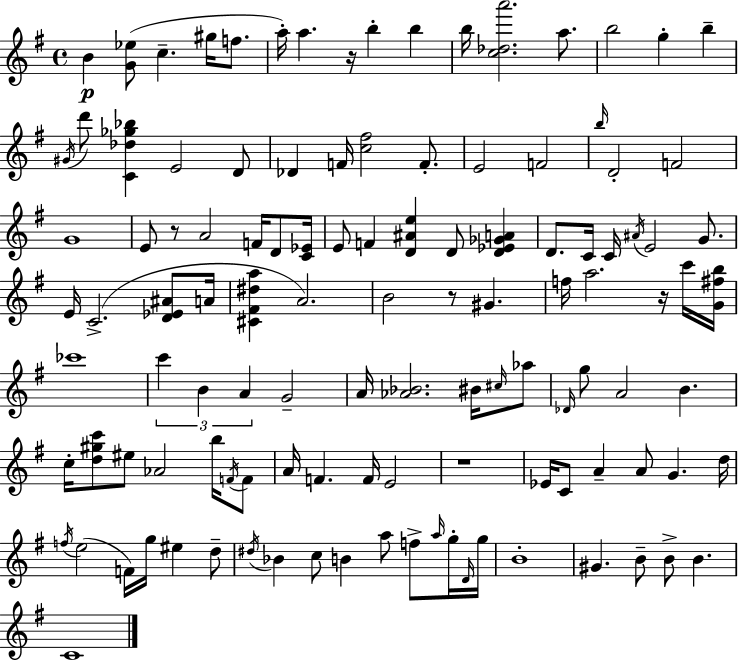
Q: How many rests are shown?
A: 5